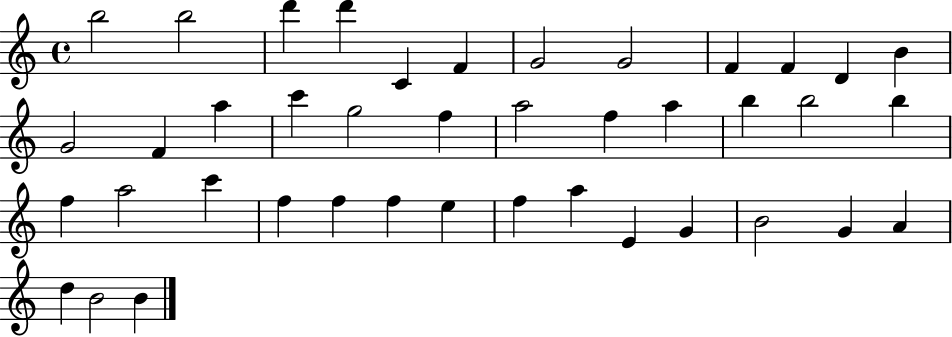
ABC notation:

X:1
T:
M:C
L:1/8
K:C
b4 b4 | d'2 d'2 C2 F2 | G4 G4 | F2 F2 D2 B2 |
G4 F2 a2 | c'2 g4 f2 | a4 f2 a2 | b2 b4 b2 |
f2 a4 c'2 | f2 f2 f2 e2 | f2 a2 E2 G2 | B4 G2 A2 |
d2 B4 B2 |]